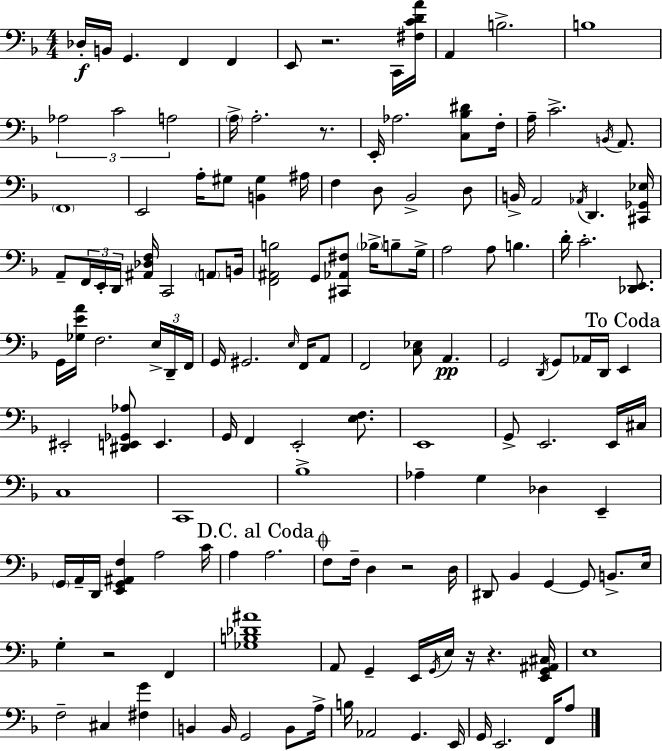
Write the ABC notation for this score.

X:1
T:
M:4/4
L:1/8
K:F clef=bass
!f!._D,/2 =B,,/2 G,,3 F,,2 F,,2 | E,, z6 C,,/2 [^F,CDA]/2 | A,,2 !accent!=B,6 | =B,8 |
(3_A,4 C4 =A,4 | !accent!A,/2 .A,6 z3/2 | .E,,/2 _A,6 [C,B,^D] .F,/2 | !tenuto!A,/2 !accent!C6 {/=B,,/2} A,,3/2 |
F,,8 | E,,4 .A,/2 ^G, [=B,,^G,]2 ^A,/2 | F,2 D, !accent!B,,4 D, | !accent!=B,,/2 A,,4 {/_A,,/2} D,,3 [^C,,_G,,_E,]/2 |
!tenuto!A,, (3F,,/2 .E,,/2 D,,/2 [^A,,_D,F,]/2 C,,4 =A,, =B,,/2 | [F,,^A,,=B,]4 G,, [^C,,_A,,^F,] !accent!_B,/2 !tenuto!=B, !accent!G,/2 | A,4 A, =B,3 | .D/2 .C6 [_D,,E,,]3/2 |
G,,/2 [_G,EA]/2 F,6 (3!accent!E,/2 !tenuto!D,,/2 F,,/2 | G,,/2 ^G,,6 {E,/2} F,,/2 A,, | F,,4 [C,_E,] !pp!A,,3 | G,,4 {/D,,/2} G,, _A,,/2 D,,/2 E,,2 "^To Coda"|
.^E,,4 [^D,,=E,,_G,,_A,] =E,,3 | G,,/2 F,,2 .E,,4 [E,F,]3/2 | E,,8 | !accent!G,, E,,6 E,,/2 ^C,/2 |
C,8 | C,,8 | !accent!B,8 | !tenuto!_A,2 G,2 _D,2 !tenuto!E,,2 |
G,,/2 !tenuto!A,,/2 D,,/2 [E,,G,,^A,,F,]2 =A,4 C/2 | A,2 A,6 "^D.C. al Coda"| !coda!F, !tenuto!F,/2 D,2 z4 D,/2 | ^D,, B,,2 G,,2- G,, !accent!=B,,3/2 E,/2 |
.G,2 z4 F,,2 | [_G,=B,_D^A]8 | A,, !tenuto!G,,2 E,,/2 {/G,,/2} E,/2 z/2 z3 [E,,G,,^A,,^C,]/2 | E,8 |
!tenuto!F,4 ^C,2 [^F,G]2 | =B,,2 =B,,/2 G,,4 =B,, !accent!A,/2 | =B,/2 _A,,4 G,,3 E,,/2 | G,,/2 E,,6 F,,/2 A, |]